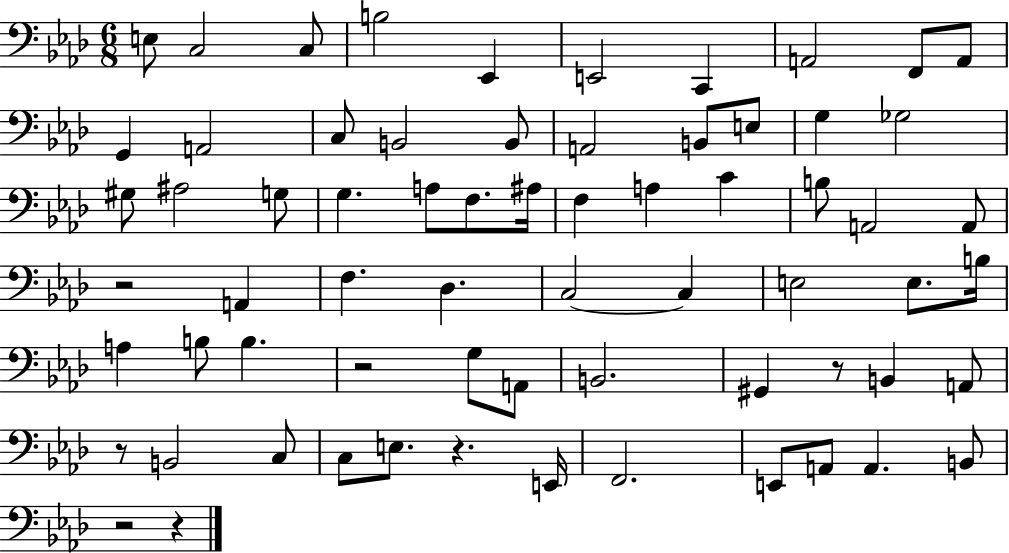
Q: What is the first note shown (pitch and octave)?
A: E3